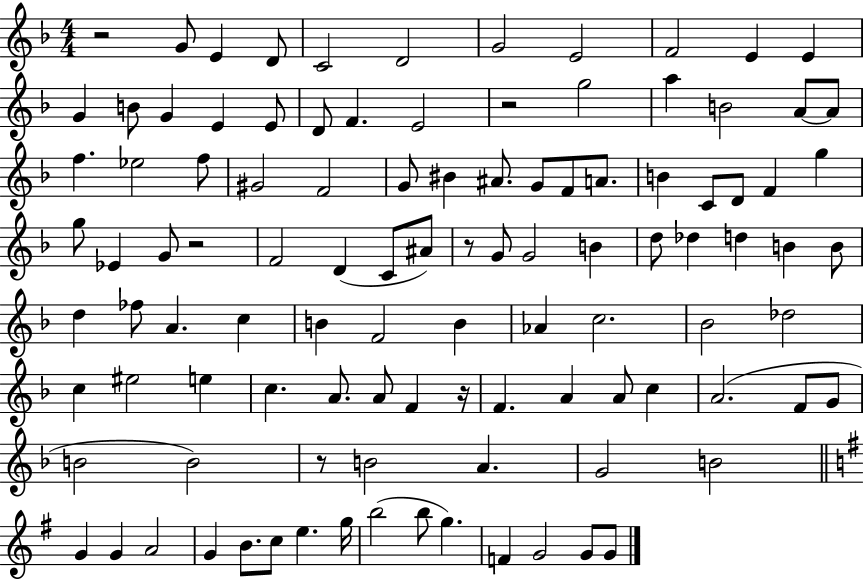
{
  \clef treble
  \numericTimeSignature
  \time 4/4
  \key f \major
  r2 g'8 e'4 d'8 | c'2 d'2 | g'2 e'2 | f'2 e'4 e'4 | \break g'4 b'8 g'4 e'4 e'8 | d'8 f'4. e'2 | r2 g''2 | a''4 b'2 a'8~ a'8 | \break f''4. ees''2 f''8 | gis'2 f'2 | g'8 bis'4 ais'8. g'8 f'8 a'8. | b'4 c'8 d'8 f'4 g''4 | \break g''8 ees'4 g'8 r2 | f'2 d'4( c'8 ais'8) | r8 g'8 g'2 b'4 | d''8 des''4 d''4 b'4 b'8 | \break d''4 fes''8 a'4. c''4 | b'4 f'2 b'4 | aes'4 c''2. | bes'2 des''2 | \break c''4 eis''2 e''4 | c''4. a'8. a'8 f'4 r16 | f'4. a'4 a'8 c''4 | a'2.( f'8 g'8 | \break b'2 b'2) | r8 b'2 a'4. | g'2 b'2 | \bar "||" \break \key g \major g'4 g'4 a'2 | g'4 b'8. c''8 e''4. g''16 | b''2( b''8 g''4.) | f'4 g'2 g'8 g'8 | \break \bar "|."
}